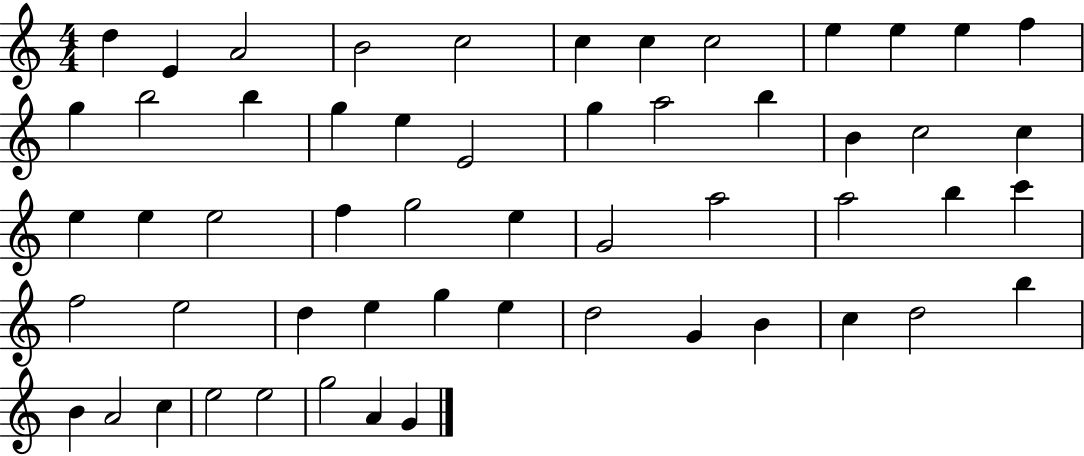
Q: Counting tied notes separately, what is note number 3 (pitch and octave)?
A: A4